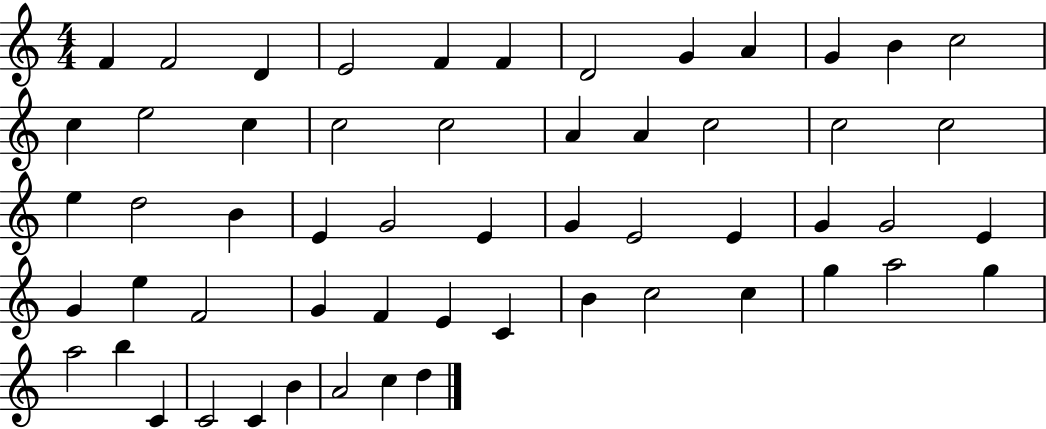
X:1
T:
M:4/4
L:1/8
K:C
F2 F4 D2 | E4 F2 F2 | D4 G2 A2 | G2 B2 c4 |
c2 e4 c2 | c4 c4 | A2 A2 c4 | c4 c4 |
e2 d4 B2 | E2 G4 E2 | G2 E4 E2 | G2 G4 E2 |
G2 e2 F4 | G2 F2 E2 C2 | B2 c4 c2 | g2 a4 g2 |
a4 b2 C2 | C4 C2 B2 | A4 c2 d2 |]